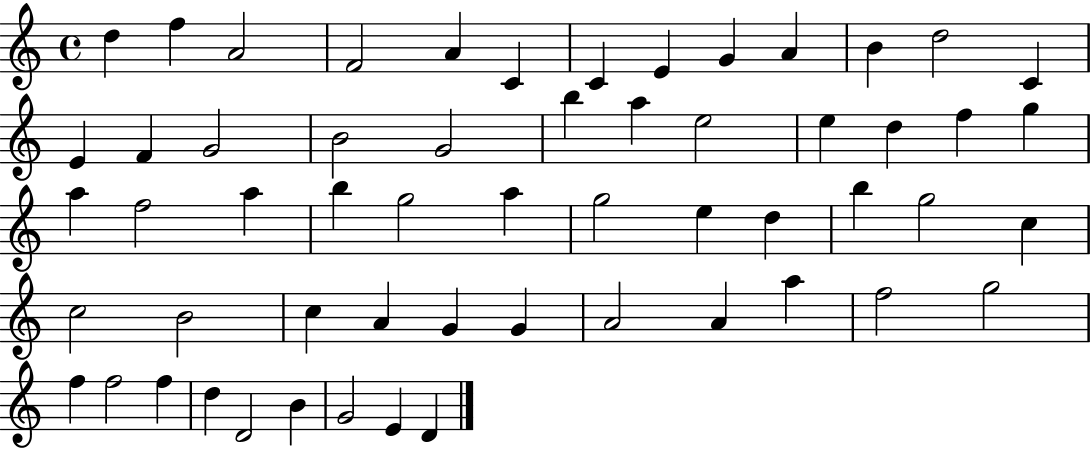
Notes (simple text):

D5/q F5/q A4/h F4/h A4/q C4/q C4/q E4/q G4/q A4/q B4/q D5/h C4/q E4/q F4/q G4/h B4/h G4/h B5/q A5/q E5/h E5/q D5/q F5/q G5/q A5/q F5/h A5/q B5/q G5/h A5/q G5/h E5/q D5/q B5/q G5/h C5/q C5/h B4/h C5/q A4/q G4/q G4/q A4/h A4/q A5/q F5/h G5/h F5/q F5/h F5/q D5/q D4/h B4/q G4/h E4/q D4/q